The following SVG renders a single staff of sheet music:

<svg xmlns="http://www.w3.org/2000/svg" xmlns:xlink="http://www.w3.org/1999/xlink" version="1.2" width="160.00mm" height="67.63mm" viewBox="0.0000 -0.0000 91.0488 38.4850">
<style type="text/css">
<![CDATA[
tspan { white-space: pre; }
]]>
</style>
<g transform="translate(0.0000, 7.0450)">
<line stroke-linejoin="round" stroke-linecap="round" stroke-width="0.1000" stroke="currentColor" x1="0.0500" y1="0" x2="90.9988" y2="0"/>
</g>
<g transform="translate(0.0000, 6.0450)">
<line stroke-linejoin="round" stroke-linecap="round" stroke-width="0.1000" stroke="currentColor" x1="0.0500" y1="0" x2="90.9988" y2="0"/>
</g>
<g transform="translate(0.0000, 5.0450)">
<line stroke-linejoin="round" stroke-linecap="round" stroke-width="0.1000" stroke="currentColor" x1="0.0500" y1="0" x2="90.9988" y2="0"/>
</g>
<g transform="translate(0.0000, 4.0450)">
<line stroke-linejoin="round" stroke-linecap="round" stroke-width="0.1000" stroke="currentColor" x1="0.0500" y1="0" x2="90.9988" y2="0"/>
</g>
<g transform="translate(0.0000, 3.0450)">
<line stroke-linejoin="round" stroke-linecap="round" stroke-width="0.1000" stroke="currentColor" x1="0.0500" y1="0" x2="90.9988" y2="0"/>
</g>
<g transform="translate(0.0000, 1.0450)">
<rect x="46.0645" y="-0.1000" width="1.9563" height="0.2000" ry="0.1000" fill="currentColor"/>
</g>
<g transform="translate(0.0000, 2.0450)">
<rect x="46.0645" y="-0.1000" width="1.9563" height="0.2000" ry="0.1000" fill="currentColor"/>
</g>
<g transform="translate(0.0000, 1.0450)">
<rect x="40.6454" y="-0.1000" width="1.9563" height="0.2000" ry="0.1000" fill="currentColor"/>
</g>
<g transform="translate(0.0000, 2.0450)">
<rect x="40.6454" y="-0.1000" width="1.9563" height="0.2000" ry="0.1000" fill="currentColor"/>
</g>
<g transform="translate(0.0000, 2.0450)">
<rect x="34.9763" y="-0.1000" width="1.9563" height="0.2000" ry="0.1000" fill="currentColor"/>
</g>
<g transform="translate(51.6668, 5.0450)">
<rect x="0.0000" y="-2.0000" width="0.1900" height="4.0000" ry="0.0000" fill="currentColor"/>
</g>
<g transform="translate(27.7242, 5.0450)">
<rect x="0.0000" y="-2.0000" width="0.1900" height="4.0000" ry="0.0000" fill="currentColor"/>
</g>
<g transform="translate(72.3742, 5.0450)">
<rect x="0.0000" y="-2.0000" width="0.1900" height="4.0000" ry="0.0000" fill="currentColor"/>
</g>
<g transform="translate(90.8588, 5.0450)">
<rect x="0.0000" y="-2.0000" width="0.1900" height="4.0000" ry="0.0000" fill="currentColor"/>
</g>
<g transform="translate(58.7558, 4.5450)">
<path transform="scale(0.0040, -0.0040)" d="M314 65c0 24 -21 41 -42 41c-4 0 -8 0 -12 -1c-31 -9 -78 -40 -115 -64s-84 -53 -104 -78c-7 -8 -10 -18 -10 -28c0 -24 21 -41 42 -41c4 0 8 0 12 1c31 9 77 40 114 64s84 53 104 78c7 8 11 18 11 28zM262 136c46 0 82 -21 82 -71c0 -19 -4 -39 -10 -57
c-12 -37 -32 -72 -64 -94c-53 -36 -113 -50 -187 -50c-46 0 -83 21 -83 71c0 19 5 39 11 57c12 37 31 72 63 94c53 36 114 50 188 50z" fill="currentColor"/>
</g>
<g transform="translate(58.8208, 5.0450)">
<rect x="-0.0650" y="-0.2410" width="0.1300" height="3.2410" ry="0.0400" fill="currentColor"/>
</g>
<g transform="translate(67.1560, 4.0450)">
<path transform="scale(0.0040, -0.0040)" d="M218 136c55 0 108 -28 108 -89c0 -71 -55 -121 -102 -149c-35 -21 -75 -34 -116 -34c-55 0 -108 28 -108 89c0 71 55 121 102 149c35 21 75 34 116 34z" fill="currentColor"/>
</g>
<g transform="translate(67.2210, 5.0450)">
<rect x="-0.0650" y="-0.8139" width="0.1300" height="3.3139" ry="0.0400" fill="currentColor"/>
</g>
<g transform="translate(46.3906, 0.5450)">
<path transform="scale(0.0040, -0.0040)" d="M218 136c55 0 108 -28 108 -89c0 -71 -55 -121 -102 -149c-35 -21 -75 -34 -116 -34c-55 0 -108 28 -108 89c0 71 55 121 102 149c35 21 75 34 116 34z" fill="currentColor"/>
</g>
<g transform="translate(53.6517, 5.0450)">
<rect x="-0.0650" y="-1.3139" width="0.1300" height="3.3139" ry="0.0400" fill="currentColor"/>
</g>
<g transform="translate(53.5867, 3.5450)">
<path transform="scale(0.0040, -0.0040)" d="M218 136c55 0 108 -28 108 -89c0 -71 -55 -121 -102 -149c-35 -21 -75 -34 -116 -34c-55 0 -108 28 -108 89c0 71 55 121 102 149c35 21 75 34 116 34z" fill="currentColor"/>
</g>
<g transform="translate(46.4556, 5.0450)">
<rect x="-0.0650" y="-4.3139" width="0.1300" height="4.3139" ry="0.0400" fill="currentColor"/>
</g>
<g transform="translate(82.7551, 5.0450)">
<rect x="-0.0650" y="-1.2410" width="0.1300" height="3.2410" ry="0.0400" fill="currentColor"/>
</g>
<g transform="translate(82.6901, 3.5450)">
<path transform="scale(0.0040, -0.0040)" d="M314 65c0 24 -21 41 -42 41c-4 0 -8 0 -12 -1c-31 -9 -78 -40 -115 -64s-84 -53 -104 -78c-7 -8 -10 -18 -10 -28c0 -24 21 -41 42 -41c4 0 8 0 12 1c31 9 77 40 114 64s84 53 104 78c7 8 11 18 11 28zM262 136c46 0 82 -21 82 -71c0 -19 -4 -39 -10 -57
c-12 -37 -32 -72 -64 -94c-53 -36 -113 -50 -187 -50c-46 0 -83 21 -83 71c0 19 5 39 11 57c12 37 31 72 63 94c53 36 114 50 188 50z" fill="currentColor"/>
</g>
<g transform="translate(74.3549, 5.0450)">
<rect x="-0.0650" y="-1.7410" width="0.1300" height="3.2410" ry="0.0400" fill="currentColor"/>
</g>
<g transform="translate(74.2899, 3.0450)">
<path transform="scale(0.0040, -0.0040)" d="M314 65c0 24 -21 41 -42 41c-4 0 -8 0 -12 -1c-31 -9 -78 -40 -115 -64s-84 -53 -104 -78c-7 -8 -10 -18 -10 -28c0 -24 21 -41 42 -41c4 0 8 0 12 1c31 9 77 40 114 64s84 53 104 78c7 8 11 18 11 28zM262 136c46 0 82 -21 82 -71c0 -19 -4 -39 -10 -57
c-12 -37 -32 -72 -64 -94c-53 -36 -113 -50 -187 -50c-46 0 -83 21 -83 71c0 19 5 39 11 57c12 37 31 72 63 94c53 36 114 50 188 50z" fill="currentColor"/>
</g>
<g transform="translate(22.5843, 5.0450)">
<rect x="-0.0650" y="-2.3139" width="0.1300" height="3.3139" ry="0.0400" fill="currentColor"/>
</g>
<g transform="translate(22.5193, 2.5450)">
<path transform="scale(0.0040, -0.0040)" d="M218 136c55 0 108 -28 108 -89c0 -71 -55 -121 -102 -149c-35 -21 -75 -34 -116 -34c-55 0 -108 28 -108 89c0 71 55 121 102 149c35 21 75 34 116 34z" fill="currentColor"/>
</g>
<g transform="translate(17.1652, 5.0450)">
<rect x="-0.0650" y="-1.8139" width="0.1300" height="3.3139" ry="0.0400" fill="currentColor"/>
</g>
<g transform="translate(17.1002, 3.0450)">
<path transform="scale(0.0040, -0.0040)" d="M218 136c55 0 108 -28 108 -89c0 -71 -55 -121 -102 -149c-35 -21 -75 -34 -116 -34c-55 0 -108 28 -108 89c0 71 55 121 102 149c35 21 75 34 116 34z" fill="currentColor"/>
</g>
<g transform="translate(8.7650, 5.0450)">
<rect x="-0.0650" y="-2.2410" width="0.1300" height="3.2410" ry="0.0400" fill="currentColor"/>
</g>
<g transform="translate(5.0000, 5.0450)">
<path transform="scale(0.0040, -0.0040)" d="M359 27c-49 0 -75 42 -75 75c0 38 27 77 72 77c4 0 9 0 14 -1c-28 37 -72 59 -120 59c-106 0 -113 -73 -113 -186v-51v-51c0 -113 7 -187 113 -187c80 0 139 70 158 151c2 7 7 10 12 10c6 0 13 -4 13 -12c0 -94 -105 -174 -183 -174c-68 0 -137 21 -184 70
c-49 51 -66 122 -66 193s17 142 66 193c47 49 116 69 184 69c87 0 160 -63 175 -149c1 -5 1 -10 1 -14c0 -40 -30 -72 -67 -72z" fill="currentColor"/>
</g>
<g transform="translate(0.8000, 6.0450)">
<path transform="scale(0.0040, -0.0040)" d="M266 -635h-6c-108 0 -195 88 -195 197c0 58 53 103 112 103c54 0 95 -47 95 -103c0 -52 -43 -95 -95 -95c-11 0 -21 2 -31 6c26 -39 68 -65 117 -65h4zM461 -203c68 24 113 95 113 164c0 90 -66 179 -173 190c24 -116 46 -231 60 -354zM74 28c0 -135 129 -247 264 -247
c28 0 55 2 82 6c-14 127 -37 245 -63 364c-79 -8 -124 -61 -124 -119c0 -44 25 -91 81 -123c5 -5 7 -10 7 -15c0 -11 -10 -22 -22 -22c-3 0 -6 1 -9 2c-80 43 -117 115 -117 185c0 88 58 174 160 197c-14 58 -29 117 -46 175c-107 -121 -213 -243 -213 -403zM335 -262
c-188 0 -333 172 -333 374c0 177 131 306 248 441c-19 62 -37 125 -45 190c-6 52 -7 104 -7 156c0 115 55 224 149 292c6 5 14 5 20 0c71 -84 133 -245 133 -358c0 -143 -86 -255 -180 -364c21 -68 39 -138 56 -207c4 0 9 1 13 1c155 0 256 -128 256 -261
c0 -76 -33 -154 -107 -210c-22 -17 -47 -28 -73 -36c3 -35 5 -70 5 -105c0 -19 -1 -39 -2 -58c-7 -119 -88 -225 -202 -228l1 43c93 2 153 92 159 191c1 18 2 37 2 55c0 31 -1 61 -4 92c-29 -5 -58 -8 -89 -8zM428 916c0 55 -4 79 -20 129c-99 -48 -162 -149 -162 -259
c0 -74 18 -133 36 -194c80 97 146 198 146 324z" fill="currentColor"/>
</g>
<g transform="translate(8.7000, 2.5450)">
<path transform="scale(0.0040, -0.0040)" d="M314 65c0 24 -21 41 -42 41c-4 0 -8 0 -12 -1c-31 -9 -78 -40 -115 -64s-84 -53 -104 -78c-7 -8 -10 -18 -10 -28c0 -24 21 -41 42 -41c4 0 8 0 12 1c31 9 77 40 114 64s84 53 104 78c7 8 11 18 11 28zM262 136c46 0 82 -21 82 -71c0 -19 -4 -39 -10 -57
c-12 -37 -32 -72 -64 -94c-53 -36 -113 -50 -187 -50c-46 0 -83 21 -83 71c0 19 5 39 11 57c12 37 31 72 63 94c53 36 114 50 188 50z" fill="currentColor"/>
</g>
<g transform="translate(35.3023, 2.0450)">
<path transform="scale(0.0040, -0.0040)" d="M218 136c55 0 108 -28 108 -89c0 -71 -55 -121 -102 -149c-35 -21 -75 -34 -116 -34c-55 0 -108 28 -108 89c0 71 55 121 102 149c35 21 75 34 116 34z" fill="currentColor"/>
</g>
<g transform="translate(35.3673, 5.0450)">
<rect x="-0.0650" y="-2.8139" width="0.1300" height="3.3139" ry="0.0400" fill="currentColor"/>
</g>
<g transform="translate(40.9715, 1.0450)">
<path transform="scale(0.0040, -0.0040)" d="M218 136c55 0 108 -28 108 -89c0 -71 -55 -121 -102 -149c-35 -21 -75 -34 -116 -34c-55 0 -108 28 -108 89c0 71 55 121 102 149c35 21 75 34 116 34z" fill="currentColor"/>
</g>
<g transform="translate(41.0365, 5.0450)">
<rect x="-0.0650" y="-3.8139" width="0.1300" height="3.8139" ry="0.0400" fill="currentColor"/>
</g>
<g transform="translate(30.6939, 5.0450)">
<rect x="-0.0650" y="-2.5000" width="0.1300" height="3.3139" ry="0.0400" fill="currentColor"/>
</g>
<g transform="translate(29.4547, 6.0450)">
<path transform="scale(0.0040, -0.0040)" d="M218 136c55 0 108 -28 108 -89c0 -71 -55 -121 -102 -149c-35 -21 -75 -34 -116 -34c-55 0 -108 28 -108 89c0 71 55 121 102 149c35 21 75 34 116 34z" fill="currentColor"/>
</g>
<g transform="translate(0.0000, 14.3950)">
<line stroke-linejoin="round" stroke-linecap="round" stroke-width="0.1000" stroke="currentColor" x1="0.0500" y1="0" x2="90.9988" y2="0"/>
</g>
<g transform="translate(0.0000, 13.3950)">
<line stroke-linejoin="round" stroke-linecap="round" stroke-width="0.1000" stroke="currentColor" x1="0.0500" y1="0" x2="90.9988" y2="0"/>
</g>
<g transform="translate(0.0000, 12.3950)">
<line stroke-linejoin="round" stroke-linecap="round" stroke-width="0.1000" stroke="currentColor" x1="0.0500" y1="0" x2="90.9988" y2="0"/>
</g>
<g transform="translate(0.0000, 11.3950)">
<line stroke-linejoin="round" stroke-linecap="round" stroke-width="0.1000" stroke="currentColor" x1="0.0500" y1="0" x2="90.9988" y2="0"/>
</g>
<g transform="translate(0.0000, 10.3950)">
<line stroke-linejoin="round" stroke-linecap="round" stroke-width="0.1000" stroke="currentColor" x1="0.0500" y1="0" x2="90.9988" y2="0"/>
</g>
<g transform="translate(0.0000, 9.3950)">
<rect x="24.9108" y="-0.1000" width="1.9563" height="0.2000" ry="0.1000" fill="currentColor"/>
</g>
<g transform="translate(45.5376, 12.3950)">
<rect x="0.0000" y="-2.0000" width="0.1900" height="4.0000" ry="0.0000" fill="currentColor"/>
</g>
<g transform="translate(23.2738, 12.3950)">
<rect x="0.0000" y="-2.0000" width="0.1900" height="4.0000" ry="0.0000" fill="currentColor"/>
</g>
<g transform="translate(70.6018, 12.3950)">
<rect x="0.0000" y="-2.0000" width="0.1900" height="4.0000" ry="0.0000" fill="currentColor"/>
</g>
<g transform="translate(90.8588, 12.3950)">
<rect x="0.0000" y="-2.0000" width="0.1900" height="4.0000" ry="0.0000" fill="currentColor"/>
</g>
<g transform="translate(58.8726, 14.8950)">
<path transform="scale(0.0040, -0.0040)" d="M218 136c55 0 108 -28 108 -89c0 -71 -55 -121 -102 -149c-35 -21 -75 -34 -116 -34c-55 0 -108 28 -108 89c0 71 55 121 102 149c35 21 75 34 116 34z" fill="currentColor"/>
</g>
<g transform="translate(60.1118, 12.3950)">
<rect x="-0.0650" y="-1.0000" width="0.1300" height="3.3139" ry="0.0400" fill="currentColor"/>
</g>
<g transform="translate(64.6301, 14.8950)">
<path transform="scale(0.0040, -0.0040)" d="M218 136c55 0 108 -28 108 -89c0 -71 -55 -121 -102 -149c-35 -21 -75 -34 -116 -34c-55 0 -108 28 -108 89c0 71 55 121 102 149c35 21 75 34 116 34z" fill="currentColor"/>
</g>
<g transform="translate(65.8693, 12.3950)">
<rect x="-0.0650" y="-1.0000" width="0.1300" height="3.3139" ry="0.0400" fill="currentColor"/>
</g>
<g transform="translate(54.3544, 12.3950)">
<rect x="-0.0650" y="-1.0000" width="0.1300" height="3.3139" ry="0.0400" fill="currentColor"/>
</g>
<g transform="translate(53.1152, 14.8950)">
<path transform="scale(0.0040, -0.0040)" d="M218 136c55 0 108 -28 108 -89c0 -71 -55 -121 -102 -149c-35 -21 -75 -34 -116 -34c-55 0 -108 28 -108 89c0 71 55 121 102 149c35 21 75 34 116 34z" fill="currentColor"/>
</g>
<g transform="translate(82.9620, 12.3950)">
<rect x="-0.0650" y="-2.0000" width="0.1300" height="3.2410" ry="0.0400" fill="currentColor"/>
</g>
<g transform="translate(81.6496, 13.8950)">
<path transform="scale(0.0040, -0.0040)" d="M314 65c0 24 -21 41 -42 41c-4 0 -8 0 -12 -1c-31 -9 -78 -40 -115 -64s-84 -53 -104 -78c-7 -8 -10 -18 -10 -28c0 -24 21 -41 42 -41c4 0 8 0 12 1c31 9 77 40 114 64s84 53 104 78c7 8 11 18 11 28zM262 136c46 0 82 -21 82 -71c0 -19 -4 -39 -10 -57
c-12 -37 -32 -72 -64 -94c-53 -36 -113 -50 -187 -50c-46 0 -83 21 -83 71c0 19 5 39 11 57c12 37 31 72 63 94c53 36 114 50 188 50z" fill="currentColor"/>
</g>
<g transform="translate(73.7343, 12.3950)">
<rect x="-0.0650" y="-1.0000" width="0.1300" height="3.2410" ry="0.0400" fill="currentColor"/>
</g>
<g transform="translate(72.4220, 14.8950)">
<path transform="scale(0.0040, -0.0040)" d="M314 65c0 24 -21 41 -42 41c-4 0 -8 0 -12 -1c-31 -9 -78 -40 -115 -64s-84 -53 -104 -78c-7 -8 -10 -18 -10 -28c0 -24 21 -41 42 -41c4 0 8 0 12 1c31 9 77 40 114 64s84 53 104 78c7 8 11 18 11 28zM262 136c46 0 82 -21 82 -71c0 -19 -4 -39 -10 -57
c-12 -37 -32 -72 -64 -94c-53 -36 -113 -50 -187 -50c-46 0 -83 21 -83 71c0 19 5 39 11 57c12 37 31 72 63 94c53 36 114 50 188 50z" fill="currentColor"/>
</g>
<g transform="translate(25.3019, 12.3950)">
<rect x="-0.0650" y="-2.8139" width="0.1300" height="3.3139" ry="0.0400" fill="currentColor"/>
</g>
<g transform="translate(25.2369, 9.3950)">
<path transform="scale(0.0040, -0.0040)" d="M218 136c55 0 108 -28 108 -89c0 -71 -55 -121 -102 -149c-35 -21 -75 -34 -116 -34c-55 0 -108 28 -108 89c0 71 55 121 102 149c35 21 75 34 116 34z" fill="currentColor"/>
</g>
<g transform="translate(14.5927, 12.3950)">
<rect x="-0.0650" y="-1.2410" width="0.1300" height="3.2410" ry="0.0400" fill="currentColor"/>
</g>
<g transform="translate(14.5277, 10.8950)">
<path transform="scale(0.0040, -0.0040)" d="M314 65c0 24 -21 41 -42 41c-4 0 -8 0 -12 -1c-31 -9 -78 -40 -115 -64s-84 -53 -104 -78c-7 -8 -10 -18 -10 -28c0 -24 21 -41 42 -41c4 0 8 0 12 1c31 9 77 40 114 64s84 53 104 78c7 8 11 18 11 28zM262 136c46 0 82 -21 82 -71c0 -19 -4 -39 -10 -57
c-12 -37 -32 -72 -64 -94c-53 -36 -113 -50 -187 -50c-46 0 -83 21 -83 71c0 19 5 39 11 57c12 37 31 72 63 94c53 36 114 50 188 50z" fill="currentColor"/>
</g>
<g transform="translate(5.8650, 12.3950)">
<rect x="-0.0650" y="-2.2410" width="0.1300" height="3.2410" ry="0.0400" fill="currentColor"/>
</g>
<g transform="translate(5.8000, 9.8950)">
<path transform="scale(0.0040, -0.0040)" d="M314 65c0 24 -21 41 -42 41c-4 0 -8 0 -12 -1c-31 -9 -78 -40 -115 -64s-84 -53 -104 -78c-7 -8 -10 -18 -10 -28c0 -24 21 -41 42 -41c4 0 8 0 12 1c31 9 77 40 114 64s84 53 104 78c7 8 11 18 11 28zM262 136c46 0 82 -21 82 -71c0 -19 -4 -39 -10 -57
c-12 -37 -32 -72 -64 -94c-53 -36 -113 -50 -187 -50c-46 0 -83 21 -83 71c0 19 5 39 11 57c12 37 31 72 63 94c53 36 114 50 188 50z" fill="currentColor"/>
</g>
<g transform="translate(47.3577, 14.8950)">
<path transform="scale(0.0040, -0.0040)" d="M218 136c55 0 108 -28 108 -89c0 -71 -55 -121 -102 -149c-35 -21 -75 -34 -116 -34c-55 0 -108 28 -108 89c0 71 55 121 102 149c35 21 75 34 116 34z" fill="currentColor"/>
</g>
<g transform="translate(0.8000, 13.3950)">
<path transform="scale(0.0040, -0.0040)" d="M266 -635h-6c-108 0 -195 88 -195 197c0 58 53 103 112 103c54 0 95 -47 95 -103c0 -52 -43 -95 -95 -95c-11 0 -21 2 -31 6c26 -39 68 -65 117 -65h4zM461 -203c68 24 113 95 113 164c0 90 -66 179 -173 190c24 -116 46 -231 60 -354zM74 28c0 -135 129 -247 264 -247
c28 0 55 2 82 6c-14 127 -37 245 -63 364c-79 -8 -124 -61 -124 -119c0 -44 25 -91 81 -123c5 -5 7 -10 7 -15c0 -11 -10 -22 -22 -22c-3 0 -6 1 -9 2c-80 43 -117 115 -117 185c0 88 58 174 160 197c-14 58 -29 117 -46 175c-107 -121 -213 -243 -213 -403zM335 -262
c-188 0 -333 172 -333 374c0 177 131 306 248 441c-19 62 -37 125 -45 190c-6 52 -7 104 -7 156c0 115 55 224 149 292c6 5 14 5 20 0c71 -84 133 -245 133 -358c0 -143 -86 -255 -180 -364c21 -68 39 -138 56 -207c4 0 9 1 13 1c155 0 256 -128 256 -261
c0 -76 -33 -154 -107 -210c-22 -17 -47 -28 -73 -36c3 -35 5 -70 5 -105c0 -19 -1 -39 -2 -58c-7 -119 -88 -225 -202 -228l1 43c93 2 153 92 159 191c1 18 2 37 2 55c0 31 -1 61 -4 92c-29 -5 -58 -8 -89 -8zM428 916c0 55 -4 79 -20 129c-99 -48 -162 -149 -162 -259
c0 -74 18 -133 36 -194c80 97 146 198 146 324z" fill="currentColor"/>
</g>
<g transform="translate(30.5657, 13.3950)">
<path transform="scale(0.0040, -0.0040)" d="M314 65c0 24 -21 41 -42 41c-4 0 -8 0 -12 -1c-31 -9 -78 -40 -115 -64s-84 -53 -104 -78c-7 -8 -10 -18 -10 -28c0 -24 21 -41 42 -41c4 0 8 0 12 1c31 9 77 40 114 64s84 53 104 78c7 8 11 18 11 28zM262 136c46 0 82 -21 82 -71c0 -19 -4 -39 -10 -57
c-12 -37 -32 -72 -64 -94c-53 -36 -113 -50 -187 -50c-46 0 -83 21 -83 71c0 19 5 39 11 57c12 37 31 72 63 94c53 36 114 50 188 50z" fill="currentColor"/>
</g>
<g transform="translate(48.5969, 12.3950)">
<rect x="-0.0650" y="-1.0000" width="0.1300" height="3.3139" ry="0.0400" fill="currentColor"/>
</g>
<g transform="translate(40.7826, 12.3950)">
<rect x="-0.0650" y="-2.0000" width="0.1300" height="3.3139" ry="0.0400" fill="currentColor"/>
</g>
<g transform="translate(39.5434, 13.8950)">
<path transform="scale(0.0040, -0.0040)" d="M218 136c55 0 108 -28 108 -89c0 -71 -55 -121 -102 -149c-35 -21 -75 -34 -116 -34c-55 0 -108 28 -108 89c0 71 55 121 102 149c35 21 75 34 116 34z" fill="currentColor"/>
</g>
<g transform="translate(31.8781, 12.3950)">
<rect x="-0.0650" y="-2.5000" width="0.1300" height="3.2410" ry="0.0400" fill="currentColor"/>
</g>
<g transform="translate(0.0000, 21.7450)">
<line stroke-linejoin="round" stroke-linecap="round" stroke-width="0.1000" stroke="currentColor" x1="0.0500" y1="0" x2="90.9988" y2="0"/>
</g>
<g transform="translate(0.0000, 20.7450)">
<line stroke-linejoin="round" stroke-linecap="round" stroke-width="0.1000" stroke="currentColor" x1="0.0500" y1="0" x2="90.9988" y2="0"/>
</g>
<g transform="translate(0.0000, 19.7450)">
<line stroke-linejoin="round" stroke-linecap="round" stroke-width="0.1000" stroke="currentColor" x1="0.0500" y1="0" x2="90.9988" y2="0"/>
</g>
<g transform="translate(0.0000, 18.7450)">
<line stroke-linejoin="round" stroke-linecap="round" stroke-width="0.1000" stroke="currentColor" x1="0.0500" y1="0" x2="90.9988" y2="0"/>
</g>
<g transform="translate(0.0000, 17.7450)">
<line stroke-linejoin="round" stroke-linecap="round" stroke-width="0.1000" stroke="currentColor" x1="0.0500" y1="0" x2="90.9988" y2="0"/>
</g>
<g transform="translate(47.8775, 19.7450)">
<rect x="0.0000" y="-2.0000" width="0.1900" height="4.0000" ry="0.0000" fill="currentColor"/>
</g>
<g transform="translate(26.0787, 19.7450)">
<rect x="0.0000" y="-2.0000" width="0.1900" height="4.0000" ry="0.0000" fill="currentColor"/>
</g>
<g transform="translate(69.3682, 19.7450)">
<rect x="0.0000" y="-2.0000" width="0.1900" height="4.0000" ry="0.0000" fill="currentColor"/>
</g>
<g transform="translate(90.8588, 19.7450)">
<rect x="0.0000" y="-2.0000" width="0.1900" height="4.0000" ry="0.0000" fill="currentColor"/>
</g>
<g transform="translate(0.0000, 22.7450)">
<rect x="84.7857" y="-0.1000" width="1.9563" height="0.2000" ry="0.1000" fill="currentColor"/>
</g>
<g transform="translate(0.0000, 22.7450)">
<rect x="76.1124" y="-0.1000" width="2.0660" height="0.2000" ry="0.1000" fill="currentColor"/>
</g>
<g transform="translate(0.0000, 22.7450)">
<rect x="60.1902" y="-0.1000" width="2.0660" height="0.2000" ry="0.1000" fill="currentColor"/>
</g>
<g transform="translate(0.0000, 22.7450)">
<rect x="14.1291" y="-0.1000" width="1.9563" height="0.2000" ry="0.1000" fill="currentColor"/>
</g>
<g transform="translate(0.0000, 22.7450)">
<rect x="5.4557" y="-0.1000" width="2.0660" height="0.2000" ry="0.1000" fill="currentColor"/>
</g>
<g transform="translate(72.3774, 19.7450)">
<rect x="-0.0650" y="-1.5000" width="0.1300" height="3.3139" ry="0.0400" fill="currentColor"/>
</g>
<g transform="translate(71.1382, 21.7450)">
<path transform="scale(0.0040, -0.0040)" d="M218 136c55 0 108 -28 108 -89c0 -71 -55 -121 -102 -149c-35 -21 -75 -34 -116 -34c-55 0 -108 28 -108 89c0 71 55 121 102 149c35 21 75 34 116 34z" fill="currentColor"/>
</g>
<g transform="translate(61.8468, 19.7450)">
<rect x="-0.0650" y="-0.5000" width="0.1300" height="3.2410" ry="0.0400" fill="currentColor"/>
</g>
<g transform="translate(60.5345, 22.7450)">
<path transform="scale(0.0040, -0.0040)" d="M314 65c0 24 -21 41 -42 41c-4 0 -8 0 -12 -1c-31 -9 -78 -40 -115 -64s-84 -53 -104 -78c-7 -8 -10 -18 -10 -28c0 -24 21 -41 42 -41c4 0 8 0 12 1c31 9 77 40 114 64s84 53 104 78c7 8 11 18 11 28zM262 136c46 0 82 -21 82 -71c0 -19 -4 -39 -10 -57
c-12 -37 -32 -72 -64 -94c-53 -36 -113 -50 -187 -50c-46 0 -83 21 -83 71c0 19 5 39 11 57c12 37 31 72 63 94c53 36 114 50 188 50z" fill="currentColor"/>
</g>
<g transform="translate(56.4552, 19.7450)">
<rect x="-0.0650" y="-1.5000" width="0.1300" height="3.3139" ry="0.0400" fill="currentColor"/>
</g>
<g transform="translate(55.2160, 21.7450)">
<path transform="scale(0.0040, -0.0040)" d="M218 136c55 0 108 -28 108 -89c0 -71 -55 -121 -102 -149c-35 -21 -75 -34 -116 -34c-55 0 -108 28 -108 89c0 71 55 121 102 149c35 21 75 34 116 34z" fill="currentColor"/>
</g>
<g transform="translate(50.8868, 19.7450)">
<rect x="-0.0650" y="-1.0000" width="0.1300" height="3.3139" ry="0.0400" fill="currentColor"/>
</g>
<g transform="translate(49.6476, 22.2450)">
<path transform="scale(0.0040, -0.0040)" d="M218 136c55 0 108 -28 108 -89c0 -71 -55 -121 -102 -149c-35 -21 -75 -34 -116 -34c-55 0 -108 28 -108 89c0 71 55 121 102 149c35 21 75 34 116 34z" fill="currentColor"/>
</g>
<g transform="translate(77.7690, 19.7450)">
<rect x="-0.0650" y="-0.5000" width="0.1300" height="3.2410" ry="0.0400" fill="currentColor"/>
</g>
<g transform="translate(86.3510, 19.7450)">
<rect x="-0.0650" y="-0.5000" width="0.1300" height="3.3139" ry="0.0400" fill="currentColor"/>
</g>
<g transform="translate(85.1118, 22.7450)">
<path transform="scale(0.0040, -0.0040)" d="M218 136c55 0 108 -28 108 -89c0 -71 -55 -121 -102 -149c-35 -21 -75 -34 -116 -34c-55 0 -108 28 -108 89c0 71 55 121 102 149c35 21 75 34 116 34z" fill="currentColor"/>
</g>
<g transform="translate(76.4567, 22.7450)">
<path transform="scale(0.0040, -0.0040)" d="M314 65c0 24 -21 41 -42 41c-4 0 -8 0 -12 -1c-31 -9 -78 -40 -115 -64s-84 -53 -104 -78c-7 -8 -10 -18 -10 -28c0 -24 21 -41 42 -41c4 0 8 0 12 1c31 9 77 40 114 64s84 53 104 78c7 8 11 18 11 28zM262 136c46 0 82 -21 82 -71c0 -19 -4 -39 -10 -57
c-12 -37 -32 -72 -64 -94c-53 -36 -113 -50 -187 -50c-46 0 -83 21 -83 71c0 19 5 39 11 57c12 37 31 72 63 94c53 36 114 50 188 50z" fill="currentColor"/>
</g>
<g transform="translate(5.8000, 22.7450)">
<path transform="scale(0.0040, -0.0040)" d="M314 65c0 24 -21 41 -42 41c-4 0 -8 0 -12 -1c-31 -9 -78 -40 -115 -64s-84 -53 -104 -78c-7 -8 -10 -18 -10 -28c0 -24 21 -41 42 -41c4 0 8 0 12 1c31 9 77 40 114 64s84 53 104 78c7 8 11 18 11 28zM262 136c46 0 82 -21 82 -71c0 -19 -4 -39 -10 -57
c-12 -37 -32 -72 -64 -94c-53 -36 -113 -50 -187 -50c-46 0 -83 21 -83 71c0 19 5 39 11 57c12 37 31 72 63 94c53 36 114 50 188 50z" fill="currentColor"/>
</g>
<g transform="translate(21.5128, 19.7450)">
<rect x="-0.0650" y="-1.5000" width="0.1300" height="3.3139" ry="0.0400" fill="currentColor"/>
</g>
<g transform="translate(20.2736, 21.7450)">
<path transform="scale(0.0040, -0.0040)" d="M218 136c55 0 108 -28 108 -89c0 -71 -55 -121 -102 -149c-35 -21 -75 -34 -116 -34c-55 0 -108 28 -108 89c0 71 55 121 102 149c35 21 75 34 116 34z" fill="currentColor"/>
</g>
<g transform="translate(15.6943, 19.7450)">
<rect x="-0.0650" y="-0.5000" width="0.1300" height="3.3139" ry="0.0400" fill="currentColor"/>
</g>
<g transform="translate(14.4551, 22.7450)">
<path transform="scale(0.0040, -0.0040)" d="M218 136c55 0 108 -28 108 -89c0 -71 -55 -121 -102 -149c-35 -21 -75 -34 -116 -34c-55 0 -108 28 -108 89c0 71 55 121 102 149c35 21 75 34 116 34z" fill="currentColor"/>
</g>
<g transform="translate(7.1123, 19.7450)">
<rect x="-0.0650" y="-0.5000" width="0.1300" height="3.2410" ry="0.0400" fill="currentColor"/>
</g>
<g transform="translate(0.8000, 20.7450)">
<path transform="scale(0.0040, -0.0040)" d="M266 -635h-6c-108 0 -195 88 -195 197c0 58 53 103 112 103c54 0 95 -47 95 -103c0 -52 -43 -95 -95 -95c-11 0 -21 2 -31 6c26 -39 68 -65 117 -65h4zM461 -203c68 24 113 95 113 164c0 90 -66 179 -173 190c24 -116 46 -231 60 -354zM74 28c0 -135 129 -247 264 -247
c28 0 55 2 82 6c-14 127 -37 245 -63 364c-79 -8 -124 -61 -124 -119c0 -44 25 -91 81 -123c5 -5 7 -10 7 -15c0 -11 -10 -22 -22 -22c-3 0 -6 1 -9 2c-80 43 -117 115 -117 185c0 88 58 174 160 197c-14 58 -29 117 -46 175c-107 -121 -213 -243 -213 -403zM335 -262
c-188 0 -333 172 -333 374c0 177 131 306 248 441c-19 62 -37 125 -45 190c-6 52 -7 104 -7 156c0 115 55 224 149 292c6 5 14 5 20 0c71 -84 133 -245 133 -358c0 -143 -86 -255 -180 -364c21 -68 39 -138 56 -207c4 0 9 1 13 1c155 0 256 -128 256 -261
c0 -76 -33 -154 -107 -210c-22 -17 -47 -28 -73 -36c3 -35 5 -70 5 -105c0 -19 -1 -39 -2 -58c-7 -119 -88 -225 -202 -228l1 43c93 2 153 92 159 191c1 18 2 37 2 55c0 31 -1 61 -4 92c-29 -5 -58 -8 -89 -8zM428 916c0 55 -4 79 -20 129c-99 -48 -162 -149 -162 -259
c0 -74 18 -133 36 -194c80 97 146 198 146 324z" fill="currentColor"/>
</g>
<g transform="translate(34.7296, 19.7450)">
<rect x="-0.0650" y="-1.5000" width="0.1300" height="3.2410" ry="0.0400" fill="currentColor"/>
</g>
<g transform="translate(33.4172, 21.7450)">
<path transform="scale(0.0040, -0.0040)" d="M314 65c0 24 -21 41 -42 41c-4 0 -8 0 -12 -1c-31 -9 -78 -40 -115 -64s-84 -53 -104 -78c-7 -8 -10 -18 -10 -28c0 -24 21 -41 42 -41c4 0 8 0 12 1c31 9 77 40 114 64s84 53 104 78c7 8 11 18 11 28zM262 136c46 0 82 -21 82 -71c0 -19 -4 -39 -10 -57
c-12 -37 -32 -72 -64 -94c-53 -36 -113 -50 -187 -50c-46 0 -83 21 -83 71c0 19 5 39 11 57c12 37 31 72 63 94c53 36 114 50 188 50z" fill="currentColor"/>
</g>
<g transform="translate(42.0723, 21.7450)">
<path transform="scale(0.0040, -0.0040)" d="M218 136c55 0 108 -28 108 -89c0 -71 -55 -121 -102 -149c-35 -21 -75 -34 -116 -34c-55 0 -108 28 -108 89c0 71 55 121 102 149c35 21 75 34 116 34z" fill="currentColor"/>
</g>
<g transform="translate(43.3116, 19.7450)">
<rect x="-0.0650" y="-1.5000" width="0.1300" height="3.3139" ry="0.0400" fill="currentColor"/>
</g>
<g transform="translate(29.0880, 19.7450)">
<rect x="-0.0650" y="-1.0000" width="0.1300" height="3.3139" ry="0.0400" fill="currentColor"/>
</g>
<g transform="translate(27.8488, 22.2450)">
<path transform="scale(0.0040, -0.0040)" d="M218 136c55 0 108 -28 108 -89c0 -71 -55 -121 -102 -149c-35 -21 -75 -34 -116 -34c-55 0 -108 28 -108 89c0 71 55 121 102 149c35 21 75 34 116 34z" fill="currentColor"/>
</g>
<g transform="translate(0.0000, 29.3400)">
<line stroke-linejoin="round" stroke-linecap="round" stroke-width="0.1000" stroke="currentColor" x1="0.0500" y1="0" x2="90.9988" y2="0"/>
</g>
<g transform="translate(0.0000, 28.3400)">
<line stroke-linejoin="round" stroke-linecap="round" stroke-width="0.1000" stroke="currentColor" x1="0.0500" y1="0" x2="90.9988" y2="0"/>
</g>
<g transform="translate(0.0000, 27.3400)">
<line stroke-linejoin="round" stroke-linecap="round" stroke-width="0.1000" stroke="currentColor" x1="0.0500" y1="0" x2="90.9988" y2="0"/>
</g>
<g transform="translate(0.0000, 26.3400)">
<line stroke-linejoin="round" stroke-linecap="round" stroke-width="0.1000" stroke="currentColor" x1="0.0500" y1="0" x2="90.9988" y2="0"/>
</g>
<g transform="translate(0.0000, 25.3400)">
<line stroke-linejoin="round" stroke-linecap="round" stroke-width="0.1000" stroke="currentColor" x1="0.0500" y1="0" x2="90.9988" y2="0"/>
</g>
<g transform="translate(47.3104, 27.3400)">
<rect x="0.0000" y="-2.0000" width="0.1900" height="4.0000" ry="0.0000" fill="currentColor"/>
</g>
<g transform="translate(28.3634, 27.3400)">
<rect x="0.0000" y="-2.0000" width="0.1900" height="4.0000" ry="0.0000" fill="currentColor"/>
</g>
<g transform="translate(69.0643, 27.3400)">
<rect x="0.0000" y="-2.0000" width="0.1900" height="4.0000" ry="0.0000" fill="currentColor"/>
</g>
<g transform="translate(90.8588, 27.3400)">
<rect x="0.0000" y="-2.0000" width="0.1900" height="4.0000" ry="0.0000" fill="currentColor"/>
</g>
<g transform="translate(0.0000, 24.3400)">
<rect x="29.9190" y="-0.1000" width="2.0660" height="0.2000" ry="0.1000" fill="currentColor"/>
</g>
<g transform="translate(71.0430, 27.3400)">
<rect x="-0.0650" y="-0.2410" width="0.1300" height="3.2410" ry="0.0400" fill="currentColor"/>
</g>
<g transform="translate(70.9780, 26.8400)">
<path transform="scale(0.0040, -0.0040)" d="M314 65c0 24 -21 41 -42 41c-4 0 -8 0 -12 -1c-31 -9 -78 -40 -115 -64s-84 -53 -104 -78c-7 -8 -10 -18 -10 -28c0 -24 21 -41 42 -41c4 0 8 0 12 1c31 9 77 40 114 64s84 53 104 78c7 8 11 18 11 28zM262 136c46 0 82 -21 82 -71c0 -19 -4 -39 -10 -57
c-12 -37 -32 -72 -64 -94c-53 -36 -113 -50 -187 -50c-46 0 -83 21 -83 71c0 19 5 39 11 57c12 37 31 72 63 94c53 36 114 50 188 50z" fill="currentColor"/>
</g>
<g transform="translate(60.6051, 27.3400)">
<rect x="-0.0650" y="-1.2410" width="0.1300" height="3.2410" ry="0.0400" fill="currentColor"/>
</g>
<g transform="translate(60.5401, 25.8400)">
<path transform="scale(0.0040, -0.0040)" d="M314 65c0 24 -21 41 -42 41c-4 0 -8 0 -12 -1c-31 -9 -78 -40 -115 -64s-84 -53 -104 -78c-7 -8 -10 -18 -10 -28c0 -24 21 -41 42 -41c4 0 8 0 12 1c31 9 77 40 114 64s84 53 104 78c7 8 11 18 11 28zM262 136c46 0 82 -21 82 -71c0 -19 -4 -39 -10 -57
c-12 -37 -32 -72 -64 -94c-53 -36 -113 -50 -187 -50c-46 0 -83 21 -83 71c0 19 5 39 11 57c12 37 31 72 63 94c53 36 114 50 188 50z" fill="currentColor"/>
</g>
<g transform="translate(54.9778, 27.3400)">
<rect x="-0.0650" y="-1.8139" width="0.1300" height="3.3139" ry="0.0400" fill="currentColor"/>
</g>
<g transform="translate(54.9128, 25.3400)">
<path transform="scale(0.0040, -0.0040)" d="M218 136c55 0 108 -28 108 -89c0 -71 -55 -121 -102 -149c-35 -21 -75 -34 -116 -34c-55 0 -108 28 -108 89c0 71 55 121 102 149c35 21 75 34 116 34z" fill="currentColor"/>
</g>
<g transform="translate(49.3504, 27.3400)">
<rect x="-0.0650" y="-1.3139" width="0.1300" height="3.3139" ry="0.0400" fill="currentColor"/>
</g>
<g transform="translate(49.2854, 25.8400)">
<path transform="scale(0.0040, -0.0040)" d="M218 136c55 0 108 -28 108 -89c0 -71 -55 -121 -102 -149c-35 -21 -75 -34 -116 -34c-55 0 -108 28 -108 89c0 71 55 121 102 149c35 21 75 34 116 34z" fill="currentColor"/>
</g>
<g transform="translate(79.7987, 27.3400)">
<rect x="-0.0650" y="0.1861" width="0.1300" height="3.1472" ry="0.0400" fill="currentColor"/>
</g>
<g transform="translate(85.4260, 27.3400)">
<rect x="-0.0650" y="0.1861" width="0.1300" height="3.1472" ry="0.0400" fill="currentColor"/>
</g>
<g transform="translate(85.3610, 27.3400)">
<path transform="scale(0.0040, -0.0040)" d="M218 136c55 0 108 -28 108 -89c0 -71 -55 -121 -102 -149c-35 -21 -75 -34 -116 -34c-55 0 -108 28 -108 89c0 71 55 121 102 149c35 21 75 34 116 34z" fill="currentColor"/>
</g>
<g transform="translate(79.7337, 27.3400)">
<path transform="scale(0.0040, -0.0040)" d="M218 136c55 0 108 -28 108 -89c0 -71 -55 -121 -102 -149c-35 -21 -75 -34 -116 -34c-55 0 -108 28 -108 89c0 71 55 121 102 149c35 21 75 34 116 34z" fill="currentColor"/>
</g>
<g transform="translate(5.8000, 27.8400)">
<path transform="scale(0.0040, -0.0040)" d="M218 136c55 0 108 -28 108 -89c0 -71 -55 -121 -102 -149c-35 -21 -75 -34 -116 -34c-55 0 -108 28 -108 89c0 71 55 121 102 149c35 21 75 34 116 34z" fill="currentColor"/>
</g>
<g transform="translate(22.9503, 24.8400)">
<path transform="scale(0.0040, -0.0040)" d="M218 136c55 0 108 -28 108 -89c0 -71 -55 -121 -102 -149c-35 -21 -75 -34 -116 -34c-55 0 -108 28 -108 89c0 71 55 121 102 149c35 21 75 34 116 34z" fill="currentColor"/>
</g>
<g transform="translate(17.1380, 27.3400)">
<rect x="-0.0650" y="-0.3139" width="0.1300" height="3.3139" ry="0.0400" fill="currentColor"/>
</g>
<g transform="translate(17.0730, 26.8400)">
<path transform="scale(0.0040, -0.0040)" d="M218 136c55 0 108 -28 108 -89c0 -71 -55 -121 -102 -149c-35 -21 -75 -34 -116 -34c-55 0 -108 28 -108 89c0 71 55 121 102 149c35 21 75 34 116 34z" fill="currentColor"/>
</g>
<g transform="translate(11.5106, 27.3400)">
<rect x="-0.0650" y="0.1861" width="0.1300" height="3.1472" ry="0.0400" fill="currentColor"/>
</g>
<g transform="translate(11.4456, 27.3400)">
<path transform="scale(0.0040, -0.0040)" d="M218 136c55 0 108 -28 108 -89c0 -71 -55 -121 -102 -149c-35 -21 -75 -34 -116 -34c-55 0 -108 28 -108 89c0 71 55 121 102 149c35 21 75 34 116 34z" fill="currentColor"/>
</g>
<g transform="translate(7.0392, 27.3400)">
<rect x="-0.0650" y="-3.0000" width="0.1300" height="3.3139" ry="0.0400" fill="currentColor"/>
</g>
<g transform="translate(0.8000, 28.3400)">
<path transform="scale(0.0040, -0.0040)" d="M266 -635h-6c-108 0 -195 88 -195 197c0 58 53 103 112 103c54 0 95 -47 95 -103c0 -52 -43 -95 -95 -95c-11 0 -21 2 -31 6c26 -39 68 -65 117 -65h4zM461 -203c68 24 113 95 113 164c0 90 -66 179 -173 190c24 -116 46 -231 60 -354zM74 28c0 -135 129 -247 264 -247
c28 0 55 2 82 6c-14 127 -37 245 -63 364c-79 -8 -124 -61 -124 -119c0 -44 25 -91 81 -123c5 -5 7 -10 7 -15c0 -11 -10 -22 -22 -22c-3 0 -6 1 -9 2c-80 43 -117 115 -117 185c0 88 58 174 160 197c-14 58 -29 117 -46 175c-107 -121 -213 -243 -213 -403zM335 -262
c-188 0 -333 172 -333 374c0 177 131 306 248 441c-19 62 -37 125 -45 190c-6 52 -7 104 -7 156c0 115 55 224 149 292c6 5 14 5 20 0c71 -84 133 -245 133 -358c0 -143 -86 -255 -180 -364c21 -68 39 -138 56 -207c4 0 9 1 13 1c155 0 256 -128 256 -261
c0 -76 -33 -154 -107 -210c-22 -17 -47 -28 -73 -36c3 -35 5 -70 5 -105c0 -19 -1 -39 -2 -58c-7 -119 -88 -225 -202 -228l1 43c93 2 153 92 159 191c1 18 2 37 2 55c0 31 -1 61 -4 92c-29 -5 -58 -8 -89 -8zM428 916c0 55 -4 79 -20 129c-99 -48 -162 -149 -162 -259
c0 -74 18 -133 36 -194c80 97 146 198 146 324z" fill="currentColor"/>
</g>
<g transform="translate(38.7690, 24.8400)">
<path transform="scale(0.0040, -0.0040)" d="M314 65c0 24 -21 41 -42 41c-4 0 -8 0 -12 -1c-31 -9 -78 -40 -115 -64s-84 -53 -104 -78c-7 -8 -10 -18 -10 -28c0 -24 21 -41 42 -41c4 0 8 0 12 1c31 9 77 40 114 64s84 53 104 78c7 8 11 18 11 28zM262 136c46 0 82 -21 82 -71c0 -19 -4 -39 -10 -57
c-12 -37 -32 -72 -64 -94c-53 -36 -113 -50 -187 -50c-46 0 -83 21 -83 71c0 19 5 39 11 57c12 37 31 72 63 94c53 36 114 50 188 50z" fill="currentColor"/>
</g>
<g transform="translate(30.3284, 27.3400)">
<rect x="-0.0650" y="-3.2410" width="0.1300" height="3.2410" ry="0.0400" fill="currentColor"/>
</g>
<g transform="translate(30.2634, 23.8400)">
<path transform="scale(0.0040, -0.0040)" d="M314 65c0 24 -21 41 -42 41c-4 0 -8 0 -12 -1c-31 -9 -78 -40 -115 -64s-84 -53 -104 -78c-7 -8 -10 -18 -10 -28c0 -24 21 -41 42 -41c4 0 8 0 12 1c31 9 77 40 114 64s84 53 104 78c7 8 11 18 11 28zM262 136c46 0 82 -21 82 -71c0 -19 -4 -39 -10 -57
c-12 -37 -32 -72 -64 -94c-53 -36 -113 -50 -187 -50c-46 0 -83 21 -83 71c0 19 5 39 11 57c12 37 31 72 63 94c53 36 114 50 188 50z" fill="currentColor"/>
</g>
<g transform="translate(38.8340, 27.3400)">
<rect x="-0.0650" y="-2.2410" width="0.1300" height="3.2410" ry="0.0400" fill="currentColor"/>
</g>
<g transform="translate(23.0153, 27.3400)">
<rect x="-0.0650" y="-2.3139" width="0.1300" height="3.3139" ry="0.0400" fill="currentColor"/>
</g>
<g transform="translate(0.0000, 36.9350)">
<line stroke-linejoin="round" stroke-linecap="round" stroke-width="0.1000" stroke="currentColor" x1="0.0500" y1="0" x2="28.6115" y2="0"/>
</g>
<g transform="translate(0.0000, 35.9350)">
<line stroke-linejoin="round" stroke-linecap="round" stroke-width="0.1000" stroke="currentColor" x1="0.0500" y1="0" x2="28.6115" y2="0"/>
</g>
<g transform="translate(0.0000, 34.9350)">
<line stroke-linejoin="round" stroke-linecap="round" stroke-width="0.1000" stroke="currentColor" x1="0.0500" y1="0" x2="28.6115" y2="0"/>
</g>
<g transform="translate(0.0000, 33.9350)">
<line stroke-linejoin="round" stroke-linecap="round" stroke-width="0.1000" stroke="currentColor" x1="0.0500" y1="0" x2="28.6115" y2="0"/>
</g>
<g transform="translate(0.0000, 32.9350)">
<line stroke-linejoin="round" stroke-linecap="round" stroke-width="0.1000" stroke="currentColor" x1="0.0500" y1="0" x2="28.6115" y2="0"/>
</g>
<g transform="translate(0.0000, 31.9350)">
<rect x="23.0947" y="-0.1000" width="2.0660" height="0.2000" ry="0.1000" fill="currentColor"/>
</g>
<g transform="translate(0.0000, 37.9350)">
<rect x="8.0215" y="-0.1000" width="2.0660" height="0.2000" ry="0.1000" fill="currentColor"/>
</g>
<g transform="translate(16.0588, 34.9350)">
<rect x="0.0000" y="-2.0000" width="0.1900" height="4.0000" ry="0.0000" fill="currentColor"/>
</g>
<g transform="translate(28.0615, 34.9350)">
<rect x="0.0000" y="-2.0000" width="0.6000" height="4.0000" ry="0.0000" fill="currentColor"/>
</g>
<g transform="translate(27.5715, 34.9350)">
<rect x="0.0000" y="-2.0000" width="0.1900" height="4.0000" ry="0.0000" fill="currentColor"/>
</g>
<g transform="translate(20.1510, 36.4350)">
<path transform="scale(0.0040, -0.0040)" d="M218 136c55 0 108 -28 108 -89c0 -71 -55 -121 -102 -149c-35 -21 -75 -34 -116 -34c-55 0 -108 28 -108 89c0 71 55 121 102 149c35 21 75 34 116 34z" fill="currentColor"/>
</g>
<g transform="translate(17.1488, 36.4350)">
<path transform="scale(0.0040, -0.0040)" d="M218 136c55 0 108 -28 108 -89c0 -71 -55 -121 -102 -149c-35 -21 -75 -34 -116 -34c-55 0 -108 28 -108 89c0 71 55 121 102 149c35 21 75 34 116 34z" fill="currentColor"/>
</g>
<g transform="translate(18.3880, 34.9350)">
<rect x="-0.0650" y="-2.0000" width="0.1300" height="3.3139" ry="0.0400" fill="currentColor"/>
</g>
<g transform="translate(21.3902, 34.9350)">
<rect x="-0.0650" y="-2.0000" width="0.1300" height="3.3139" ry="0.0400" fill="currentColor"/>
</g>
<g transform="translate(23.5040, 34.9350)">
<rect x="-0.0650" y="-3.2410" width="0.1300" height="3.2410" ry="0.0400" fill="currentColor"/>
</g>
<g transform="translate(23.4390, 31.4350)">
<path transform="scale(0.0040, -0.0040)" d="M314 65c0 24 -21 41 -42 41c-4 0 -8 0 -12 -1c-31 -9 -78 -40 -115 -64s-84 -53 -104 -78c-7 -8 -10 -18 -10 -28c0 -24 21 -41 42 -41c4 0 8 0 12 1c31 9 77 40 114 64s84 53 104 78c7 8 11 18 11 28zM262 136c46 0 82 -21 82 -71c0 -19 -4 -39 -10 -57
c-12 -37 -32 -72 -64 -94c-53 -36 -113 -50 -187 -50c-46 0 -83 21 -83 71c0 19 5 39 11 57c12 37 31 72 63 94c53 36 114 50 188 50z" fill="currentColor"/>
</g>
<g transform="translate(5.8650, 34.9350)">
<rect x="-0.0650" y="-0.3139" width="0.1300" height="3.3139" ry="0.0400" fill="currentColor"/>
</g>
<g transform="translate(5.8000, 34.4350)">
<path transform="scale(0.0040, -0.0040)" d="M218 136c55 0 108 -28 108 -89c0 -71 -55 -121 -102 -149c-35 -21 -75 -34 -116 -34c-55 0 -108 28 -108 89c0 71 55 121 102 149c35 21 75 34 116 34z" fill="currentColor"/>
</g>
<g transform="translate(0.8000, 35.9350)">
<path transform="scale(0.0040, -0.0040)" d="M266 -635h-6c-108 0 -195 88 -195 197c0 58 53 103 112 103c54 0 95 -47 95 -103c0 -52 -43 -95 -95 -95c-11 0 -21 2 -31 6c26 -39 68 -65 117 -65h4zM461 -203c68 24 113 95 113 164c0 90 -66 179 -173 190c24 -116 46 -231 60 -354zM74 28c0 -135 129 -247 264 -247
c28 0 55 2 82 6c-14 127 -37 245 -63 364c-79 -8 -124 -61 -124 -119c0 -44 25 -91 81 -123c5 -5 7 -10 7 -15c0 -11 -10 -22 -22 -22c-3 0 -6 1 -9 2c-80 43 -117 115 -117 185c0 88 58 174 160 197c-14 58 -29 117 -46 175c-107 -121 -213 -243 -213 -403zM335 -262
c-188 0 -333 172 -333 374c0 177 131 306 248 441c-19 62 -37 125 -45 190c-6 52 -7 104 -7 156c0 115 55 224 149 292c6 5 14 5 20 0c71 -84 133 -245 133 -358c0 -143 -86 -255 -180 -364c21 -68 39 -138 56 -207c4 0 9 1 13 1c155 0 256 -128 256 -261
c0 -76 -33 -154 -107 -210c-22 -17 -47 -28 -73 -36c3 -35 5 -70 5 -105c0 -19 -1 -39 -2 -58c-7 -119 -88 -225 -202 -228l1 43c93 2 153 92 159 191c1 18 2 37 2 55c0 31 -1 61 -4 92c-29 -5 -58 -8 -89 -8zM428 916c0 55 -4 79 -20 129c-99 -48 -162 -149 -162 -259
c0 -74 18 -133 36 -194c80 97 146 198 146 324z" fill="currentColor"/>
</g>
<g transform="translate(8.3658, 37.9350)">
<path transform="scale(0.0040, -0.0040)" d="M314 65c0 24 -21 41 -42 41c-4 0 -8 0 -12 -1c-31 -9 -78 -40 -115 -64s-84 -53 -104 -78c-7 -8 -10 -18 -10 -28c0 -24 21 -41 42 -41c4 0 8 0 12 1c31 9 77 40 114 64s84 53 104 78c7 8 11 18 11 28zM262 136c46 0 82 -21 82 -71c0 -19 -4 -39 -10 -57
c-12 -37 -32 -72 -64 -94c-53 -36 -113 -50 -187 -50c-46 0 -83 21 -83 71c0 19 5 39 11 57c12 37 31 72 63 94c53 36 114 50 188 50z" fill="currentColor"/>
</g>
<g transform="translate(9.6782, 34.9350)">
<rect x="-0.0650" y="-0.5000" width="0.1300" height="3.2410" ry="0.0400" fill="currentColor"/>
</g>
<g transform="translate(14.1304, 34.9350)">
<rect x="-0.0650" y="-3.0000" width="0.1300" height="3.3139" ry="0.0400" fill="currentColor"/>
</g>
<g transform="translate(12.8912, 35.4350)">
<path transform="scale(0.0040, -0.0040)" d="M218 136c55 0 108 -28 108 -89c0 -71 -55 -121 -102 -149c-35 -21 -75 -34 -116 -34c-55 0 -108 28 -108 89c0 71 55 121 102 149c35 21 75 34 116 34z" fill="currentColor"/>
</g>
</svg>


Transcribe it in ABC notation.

X:1
T:
M:C
L:1/8
K:C
g4 f2 g2 | G2 a2 c'2 d'2 | e2 c4 d2 | f4 e4 |
g4 e4 | a2 G4 F2 | D2 D2 D2 D2 | D4 F4 |
C4 C2 E2 | D2 E4 E2 | D2 E2 C4 | E2 C4 C2 |
A2 B2 c2 g2 | b4 g4 | e2 f2 e4 | c4 B2 B2 |
c2 C4 A2 | F2 F2 b4 |]